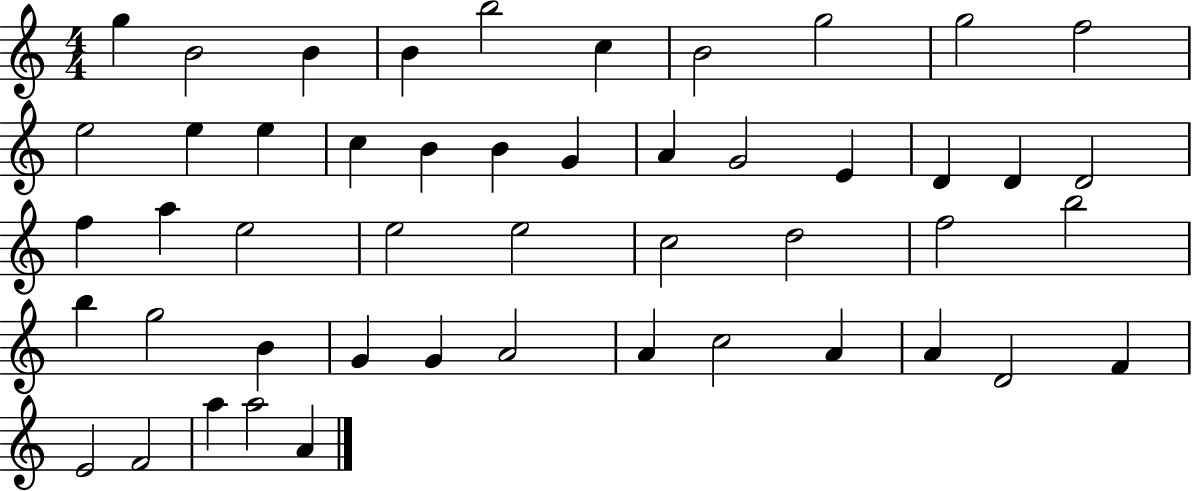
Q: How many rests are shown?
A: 0